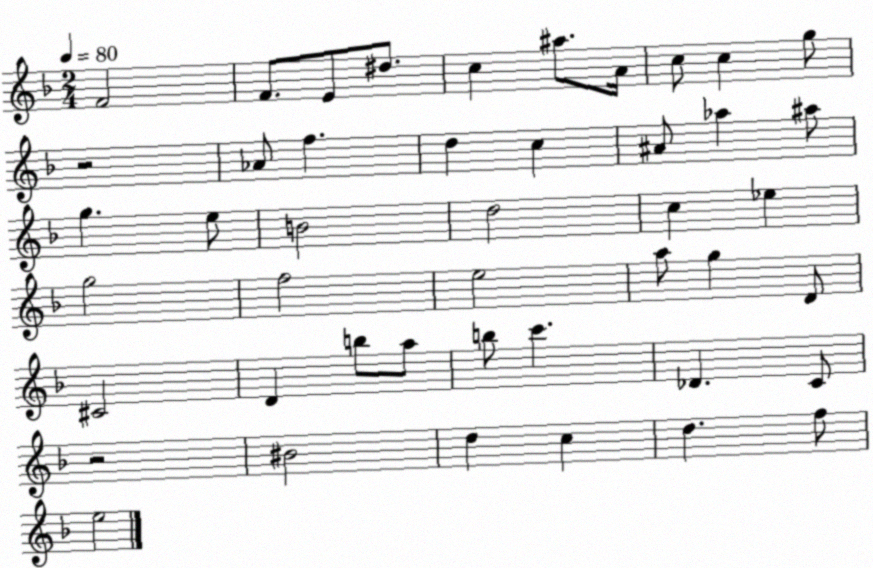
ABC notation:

X:1
T:
M:2/4
L:1/8
Q:1/4=80
K:F
F4 | F3/2 E ^d3/2 | c2 ^a3/2 =A/2 | c c2 g |
z4 | _A f3 | d2 c2 | ^A _a2 ^a |
g3 e | =B4 | d4 | c2 _e2 |
g4 | f4 | e4 | a g2 D |
^C4 | D2 =b a | =b c'3 | _D3 C |
z4 | ^B4 | d2 c2 | d3 f |
e4 |]